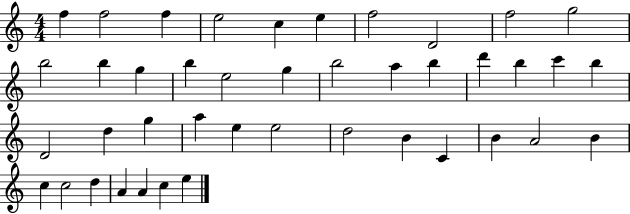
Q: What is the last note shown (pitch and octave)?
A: E5